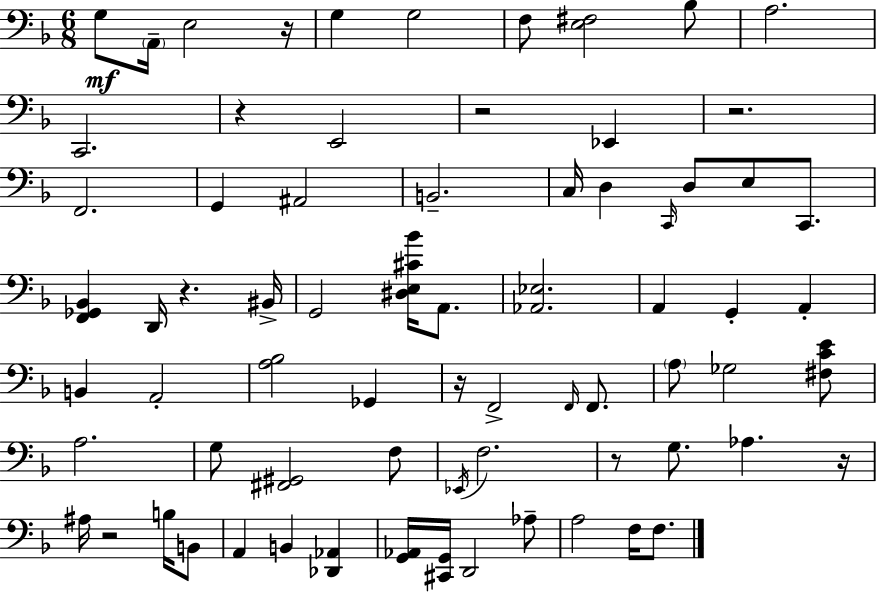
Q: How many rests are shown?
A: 9